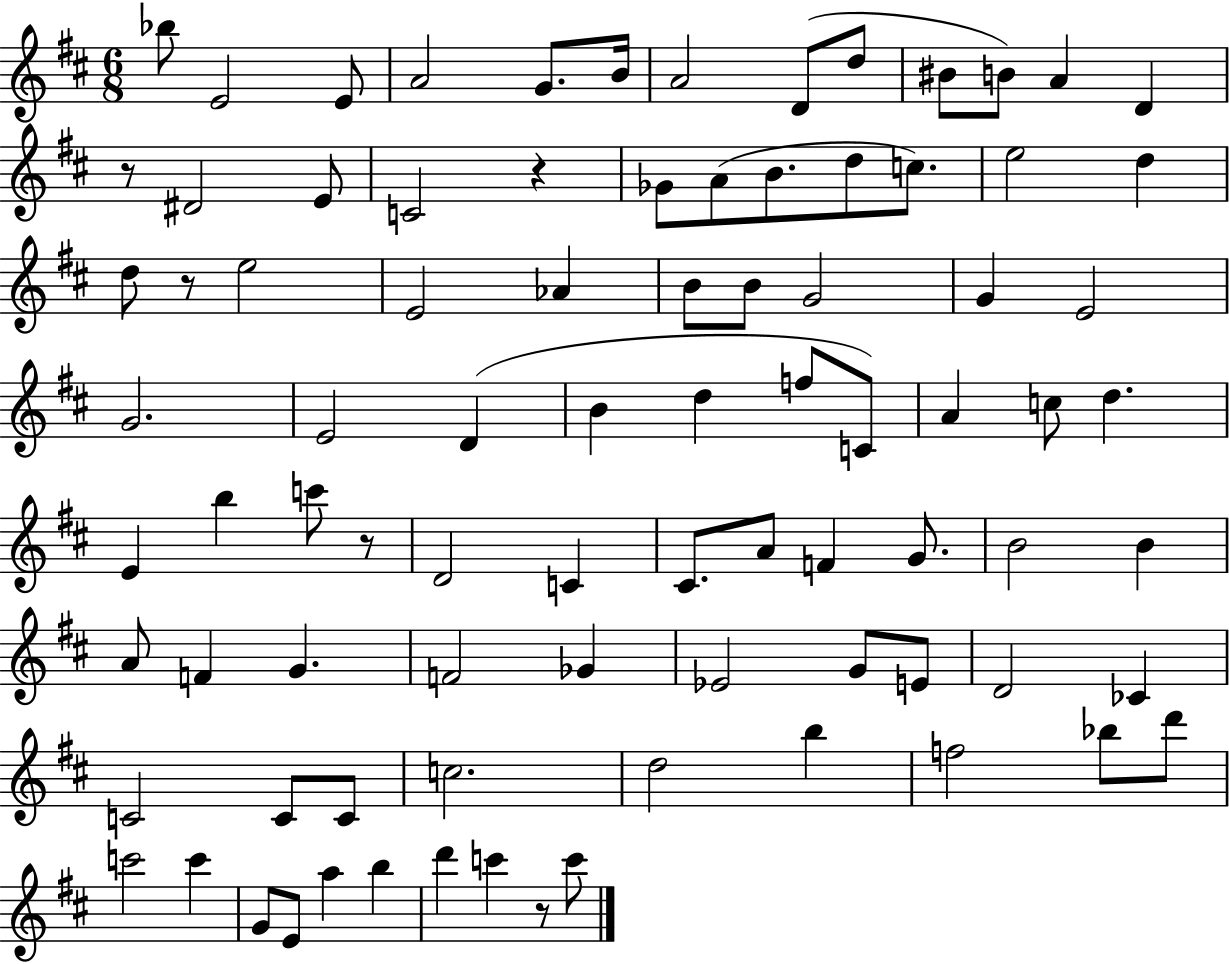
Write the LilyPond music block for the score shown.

{
  \clef treble
  \numericTimeSignature
  \time 6/8
  \key d \major
  bes''8 e'2 e'8 | a'2 g'8. b'16 | a'2 d'8( d''8 | bis'8 b'8) a'4 d'4 | \break r8 dis'2 e'8 | c'2 r4 | ges'8 a'8( b'8. d''8 c''8.) | e''2 d''4 | \break d''8 r8 e''2 | e'2 aes'4 | b'8 b'8 g'2 | g'4 e'2 | \break g'2. | e'2 d'4( | b'4 d''4 f''8 c'8) | a'4 c''8 d''4. | \break e'4 b''4 c'''8 r8 | d'2 c'4 | cis'8. a'8 f'4 g'8. | b'2 b'4 | \break a'8 f'4 g'4. | f'2 ges'4 | ees'2 g'8 e'8 | d'2 ces'4 | \break c'2 c'8 c'8 | c''2. | d''2 b''4 | f''2 bes''8 d'''8 | \break c'''2 c'''4 | g'8 e'8 a''4 b''4 | d'''4 c'''4 r8 c'''8 | \bar "|."
}